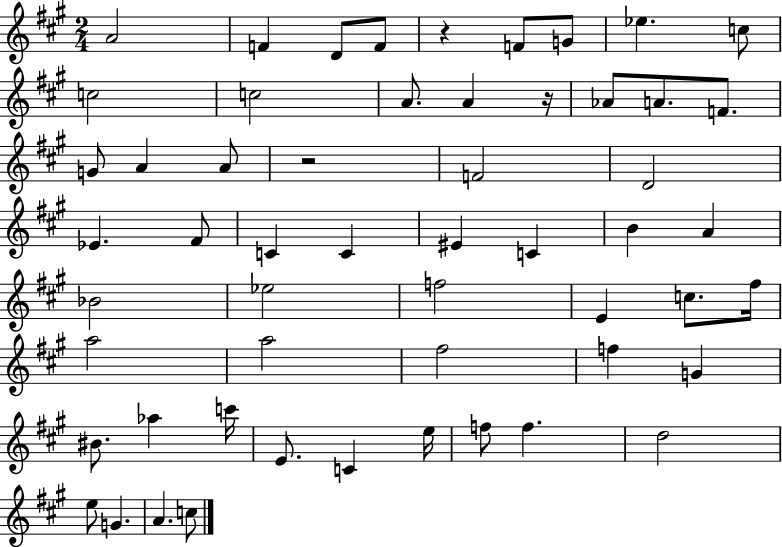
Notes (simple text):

A4/h F4/q D4/e F4/e R/q F4/e G4/e Eb5/q. C5/e C5/h C5/h A4/e. A4/q R/s Ab4/e A4/e. F4/e. G4/e A4/q A4/e R/h F4/h D4/h Eb4/q. F#4/e C4/q C4/q E#4/q C4/q B4/q A4/q Bb4/h Eb5/h F5/h E4/q C5/e. F#5/s A5/h A5/h F#5/h F5/q G4/q B#4/e. Ab5/q C6/s E4/e. C4/q E5/s F5/e F5/q. D5/h E5/e G4/q. A4/q. C5/e